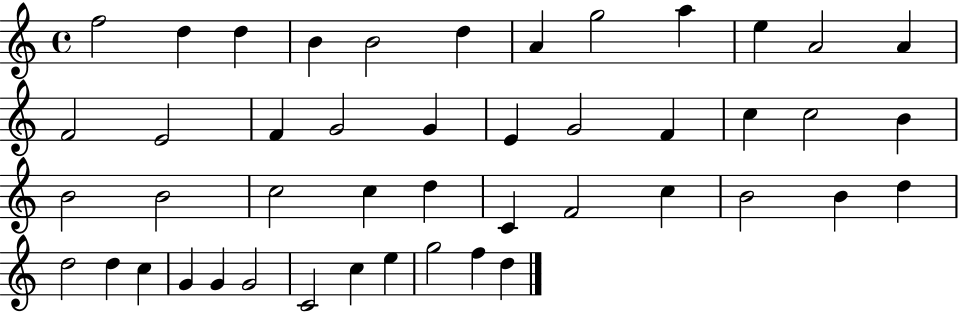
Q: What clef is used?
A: treble